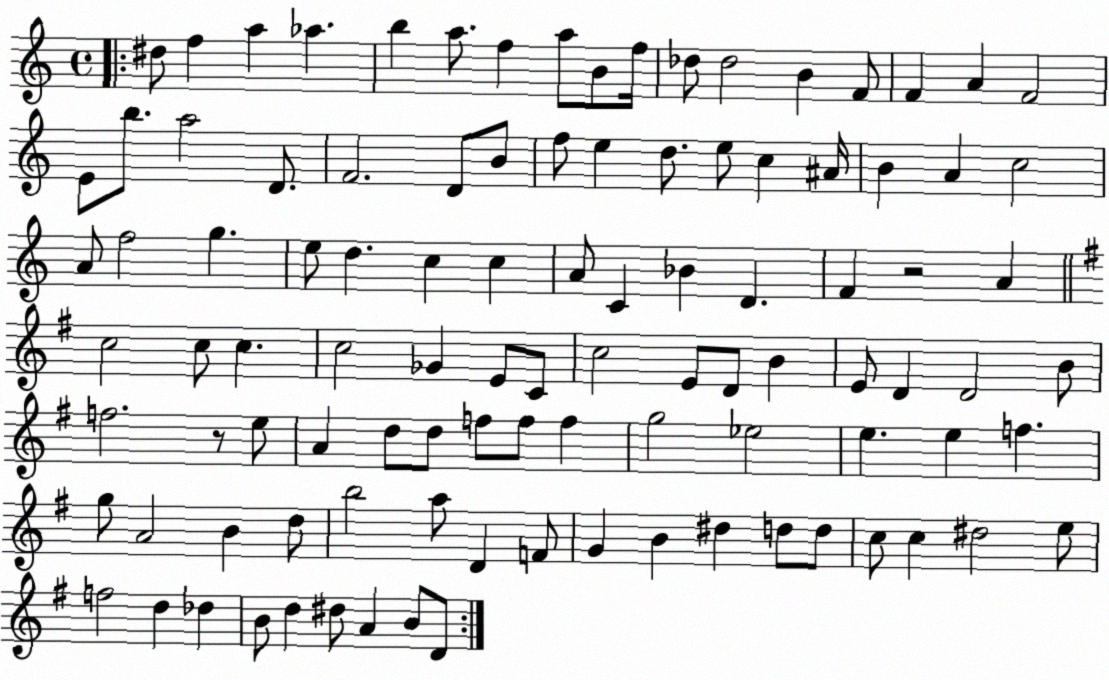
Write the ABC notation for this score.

X:1
T:
M:C
L:1/8
K:C
|: ^d f2 a2 _a3 | b2 a3/2 f2 a B f/2 | _d _d4 B2 F | F2 A2 F4 |
E b3/2 a4 D3/2 | F6 D B | f e2 d3/2 e c2 ^A/2 | B2 A2 c4 |
A f4 g3 | e d3 c2 c2 | A C2 _B2 D3 | F2 z4 A2 ||
K:Em
c4 c c3 | c4 _G2 E C | c4 E D B2 | E D2 D4 B |
=f6 z e | A2 d d =f =f =f2 | g4 _e4 | e3 e2 =f3 |
g A4 B2 d | b4 a D2 =F | G2 B2 ^d2 =d =d | c c2 ^d4 e |
=f4 d2 _d2 | B d2 ^d A2 B =D :|